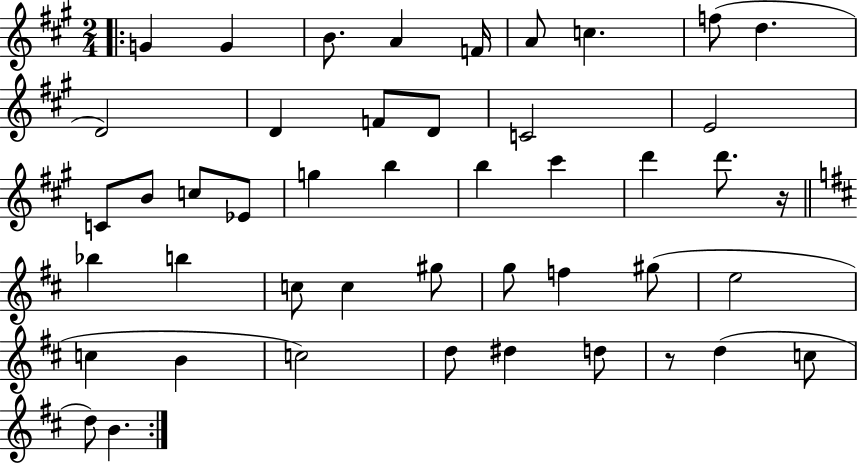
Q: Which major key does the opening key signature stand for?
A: A major